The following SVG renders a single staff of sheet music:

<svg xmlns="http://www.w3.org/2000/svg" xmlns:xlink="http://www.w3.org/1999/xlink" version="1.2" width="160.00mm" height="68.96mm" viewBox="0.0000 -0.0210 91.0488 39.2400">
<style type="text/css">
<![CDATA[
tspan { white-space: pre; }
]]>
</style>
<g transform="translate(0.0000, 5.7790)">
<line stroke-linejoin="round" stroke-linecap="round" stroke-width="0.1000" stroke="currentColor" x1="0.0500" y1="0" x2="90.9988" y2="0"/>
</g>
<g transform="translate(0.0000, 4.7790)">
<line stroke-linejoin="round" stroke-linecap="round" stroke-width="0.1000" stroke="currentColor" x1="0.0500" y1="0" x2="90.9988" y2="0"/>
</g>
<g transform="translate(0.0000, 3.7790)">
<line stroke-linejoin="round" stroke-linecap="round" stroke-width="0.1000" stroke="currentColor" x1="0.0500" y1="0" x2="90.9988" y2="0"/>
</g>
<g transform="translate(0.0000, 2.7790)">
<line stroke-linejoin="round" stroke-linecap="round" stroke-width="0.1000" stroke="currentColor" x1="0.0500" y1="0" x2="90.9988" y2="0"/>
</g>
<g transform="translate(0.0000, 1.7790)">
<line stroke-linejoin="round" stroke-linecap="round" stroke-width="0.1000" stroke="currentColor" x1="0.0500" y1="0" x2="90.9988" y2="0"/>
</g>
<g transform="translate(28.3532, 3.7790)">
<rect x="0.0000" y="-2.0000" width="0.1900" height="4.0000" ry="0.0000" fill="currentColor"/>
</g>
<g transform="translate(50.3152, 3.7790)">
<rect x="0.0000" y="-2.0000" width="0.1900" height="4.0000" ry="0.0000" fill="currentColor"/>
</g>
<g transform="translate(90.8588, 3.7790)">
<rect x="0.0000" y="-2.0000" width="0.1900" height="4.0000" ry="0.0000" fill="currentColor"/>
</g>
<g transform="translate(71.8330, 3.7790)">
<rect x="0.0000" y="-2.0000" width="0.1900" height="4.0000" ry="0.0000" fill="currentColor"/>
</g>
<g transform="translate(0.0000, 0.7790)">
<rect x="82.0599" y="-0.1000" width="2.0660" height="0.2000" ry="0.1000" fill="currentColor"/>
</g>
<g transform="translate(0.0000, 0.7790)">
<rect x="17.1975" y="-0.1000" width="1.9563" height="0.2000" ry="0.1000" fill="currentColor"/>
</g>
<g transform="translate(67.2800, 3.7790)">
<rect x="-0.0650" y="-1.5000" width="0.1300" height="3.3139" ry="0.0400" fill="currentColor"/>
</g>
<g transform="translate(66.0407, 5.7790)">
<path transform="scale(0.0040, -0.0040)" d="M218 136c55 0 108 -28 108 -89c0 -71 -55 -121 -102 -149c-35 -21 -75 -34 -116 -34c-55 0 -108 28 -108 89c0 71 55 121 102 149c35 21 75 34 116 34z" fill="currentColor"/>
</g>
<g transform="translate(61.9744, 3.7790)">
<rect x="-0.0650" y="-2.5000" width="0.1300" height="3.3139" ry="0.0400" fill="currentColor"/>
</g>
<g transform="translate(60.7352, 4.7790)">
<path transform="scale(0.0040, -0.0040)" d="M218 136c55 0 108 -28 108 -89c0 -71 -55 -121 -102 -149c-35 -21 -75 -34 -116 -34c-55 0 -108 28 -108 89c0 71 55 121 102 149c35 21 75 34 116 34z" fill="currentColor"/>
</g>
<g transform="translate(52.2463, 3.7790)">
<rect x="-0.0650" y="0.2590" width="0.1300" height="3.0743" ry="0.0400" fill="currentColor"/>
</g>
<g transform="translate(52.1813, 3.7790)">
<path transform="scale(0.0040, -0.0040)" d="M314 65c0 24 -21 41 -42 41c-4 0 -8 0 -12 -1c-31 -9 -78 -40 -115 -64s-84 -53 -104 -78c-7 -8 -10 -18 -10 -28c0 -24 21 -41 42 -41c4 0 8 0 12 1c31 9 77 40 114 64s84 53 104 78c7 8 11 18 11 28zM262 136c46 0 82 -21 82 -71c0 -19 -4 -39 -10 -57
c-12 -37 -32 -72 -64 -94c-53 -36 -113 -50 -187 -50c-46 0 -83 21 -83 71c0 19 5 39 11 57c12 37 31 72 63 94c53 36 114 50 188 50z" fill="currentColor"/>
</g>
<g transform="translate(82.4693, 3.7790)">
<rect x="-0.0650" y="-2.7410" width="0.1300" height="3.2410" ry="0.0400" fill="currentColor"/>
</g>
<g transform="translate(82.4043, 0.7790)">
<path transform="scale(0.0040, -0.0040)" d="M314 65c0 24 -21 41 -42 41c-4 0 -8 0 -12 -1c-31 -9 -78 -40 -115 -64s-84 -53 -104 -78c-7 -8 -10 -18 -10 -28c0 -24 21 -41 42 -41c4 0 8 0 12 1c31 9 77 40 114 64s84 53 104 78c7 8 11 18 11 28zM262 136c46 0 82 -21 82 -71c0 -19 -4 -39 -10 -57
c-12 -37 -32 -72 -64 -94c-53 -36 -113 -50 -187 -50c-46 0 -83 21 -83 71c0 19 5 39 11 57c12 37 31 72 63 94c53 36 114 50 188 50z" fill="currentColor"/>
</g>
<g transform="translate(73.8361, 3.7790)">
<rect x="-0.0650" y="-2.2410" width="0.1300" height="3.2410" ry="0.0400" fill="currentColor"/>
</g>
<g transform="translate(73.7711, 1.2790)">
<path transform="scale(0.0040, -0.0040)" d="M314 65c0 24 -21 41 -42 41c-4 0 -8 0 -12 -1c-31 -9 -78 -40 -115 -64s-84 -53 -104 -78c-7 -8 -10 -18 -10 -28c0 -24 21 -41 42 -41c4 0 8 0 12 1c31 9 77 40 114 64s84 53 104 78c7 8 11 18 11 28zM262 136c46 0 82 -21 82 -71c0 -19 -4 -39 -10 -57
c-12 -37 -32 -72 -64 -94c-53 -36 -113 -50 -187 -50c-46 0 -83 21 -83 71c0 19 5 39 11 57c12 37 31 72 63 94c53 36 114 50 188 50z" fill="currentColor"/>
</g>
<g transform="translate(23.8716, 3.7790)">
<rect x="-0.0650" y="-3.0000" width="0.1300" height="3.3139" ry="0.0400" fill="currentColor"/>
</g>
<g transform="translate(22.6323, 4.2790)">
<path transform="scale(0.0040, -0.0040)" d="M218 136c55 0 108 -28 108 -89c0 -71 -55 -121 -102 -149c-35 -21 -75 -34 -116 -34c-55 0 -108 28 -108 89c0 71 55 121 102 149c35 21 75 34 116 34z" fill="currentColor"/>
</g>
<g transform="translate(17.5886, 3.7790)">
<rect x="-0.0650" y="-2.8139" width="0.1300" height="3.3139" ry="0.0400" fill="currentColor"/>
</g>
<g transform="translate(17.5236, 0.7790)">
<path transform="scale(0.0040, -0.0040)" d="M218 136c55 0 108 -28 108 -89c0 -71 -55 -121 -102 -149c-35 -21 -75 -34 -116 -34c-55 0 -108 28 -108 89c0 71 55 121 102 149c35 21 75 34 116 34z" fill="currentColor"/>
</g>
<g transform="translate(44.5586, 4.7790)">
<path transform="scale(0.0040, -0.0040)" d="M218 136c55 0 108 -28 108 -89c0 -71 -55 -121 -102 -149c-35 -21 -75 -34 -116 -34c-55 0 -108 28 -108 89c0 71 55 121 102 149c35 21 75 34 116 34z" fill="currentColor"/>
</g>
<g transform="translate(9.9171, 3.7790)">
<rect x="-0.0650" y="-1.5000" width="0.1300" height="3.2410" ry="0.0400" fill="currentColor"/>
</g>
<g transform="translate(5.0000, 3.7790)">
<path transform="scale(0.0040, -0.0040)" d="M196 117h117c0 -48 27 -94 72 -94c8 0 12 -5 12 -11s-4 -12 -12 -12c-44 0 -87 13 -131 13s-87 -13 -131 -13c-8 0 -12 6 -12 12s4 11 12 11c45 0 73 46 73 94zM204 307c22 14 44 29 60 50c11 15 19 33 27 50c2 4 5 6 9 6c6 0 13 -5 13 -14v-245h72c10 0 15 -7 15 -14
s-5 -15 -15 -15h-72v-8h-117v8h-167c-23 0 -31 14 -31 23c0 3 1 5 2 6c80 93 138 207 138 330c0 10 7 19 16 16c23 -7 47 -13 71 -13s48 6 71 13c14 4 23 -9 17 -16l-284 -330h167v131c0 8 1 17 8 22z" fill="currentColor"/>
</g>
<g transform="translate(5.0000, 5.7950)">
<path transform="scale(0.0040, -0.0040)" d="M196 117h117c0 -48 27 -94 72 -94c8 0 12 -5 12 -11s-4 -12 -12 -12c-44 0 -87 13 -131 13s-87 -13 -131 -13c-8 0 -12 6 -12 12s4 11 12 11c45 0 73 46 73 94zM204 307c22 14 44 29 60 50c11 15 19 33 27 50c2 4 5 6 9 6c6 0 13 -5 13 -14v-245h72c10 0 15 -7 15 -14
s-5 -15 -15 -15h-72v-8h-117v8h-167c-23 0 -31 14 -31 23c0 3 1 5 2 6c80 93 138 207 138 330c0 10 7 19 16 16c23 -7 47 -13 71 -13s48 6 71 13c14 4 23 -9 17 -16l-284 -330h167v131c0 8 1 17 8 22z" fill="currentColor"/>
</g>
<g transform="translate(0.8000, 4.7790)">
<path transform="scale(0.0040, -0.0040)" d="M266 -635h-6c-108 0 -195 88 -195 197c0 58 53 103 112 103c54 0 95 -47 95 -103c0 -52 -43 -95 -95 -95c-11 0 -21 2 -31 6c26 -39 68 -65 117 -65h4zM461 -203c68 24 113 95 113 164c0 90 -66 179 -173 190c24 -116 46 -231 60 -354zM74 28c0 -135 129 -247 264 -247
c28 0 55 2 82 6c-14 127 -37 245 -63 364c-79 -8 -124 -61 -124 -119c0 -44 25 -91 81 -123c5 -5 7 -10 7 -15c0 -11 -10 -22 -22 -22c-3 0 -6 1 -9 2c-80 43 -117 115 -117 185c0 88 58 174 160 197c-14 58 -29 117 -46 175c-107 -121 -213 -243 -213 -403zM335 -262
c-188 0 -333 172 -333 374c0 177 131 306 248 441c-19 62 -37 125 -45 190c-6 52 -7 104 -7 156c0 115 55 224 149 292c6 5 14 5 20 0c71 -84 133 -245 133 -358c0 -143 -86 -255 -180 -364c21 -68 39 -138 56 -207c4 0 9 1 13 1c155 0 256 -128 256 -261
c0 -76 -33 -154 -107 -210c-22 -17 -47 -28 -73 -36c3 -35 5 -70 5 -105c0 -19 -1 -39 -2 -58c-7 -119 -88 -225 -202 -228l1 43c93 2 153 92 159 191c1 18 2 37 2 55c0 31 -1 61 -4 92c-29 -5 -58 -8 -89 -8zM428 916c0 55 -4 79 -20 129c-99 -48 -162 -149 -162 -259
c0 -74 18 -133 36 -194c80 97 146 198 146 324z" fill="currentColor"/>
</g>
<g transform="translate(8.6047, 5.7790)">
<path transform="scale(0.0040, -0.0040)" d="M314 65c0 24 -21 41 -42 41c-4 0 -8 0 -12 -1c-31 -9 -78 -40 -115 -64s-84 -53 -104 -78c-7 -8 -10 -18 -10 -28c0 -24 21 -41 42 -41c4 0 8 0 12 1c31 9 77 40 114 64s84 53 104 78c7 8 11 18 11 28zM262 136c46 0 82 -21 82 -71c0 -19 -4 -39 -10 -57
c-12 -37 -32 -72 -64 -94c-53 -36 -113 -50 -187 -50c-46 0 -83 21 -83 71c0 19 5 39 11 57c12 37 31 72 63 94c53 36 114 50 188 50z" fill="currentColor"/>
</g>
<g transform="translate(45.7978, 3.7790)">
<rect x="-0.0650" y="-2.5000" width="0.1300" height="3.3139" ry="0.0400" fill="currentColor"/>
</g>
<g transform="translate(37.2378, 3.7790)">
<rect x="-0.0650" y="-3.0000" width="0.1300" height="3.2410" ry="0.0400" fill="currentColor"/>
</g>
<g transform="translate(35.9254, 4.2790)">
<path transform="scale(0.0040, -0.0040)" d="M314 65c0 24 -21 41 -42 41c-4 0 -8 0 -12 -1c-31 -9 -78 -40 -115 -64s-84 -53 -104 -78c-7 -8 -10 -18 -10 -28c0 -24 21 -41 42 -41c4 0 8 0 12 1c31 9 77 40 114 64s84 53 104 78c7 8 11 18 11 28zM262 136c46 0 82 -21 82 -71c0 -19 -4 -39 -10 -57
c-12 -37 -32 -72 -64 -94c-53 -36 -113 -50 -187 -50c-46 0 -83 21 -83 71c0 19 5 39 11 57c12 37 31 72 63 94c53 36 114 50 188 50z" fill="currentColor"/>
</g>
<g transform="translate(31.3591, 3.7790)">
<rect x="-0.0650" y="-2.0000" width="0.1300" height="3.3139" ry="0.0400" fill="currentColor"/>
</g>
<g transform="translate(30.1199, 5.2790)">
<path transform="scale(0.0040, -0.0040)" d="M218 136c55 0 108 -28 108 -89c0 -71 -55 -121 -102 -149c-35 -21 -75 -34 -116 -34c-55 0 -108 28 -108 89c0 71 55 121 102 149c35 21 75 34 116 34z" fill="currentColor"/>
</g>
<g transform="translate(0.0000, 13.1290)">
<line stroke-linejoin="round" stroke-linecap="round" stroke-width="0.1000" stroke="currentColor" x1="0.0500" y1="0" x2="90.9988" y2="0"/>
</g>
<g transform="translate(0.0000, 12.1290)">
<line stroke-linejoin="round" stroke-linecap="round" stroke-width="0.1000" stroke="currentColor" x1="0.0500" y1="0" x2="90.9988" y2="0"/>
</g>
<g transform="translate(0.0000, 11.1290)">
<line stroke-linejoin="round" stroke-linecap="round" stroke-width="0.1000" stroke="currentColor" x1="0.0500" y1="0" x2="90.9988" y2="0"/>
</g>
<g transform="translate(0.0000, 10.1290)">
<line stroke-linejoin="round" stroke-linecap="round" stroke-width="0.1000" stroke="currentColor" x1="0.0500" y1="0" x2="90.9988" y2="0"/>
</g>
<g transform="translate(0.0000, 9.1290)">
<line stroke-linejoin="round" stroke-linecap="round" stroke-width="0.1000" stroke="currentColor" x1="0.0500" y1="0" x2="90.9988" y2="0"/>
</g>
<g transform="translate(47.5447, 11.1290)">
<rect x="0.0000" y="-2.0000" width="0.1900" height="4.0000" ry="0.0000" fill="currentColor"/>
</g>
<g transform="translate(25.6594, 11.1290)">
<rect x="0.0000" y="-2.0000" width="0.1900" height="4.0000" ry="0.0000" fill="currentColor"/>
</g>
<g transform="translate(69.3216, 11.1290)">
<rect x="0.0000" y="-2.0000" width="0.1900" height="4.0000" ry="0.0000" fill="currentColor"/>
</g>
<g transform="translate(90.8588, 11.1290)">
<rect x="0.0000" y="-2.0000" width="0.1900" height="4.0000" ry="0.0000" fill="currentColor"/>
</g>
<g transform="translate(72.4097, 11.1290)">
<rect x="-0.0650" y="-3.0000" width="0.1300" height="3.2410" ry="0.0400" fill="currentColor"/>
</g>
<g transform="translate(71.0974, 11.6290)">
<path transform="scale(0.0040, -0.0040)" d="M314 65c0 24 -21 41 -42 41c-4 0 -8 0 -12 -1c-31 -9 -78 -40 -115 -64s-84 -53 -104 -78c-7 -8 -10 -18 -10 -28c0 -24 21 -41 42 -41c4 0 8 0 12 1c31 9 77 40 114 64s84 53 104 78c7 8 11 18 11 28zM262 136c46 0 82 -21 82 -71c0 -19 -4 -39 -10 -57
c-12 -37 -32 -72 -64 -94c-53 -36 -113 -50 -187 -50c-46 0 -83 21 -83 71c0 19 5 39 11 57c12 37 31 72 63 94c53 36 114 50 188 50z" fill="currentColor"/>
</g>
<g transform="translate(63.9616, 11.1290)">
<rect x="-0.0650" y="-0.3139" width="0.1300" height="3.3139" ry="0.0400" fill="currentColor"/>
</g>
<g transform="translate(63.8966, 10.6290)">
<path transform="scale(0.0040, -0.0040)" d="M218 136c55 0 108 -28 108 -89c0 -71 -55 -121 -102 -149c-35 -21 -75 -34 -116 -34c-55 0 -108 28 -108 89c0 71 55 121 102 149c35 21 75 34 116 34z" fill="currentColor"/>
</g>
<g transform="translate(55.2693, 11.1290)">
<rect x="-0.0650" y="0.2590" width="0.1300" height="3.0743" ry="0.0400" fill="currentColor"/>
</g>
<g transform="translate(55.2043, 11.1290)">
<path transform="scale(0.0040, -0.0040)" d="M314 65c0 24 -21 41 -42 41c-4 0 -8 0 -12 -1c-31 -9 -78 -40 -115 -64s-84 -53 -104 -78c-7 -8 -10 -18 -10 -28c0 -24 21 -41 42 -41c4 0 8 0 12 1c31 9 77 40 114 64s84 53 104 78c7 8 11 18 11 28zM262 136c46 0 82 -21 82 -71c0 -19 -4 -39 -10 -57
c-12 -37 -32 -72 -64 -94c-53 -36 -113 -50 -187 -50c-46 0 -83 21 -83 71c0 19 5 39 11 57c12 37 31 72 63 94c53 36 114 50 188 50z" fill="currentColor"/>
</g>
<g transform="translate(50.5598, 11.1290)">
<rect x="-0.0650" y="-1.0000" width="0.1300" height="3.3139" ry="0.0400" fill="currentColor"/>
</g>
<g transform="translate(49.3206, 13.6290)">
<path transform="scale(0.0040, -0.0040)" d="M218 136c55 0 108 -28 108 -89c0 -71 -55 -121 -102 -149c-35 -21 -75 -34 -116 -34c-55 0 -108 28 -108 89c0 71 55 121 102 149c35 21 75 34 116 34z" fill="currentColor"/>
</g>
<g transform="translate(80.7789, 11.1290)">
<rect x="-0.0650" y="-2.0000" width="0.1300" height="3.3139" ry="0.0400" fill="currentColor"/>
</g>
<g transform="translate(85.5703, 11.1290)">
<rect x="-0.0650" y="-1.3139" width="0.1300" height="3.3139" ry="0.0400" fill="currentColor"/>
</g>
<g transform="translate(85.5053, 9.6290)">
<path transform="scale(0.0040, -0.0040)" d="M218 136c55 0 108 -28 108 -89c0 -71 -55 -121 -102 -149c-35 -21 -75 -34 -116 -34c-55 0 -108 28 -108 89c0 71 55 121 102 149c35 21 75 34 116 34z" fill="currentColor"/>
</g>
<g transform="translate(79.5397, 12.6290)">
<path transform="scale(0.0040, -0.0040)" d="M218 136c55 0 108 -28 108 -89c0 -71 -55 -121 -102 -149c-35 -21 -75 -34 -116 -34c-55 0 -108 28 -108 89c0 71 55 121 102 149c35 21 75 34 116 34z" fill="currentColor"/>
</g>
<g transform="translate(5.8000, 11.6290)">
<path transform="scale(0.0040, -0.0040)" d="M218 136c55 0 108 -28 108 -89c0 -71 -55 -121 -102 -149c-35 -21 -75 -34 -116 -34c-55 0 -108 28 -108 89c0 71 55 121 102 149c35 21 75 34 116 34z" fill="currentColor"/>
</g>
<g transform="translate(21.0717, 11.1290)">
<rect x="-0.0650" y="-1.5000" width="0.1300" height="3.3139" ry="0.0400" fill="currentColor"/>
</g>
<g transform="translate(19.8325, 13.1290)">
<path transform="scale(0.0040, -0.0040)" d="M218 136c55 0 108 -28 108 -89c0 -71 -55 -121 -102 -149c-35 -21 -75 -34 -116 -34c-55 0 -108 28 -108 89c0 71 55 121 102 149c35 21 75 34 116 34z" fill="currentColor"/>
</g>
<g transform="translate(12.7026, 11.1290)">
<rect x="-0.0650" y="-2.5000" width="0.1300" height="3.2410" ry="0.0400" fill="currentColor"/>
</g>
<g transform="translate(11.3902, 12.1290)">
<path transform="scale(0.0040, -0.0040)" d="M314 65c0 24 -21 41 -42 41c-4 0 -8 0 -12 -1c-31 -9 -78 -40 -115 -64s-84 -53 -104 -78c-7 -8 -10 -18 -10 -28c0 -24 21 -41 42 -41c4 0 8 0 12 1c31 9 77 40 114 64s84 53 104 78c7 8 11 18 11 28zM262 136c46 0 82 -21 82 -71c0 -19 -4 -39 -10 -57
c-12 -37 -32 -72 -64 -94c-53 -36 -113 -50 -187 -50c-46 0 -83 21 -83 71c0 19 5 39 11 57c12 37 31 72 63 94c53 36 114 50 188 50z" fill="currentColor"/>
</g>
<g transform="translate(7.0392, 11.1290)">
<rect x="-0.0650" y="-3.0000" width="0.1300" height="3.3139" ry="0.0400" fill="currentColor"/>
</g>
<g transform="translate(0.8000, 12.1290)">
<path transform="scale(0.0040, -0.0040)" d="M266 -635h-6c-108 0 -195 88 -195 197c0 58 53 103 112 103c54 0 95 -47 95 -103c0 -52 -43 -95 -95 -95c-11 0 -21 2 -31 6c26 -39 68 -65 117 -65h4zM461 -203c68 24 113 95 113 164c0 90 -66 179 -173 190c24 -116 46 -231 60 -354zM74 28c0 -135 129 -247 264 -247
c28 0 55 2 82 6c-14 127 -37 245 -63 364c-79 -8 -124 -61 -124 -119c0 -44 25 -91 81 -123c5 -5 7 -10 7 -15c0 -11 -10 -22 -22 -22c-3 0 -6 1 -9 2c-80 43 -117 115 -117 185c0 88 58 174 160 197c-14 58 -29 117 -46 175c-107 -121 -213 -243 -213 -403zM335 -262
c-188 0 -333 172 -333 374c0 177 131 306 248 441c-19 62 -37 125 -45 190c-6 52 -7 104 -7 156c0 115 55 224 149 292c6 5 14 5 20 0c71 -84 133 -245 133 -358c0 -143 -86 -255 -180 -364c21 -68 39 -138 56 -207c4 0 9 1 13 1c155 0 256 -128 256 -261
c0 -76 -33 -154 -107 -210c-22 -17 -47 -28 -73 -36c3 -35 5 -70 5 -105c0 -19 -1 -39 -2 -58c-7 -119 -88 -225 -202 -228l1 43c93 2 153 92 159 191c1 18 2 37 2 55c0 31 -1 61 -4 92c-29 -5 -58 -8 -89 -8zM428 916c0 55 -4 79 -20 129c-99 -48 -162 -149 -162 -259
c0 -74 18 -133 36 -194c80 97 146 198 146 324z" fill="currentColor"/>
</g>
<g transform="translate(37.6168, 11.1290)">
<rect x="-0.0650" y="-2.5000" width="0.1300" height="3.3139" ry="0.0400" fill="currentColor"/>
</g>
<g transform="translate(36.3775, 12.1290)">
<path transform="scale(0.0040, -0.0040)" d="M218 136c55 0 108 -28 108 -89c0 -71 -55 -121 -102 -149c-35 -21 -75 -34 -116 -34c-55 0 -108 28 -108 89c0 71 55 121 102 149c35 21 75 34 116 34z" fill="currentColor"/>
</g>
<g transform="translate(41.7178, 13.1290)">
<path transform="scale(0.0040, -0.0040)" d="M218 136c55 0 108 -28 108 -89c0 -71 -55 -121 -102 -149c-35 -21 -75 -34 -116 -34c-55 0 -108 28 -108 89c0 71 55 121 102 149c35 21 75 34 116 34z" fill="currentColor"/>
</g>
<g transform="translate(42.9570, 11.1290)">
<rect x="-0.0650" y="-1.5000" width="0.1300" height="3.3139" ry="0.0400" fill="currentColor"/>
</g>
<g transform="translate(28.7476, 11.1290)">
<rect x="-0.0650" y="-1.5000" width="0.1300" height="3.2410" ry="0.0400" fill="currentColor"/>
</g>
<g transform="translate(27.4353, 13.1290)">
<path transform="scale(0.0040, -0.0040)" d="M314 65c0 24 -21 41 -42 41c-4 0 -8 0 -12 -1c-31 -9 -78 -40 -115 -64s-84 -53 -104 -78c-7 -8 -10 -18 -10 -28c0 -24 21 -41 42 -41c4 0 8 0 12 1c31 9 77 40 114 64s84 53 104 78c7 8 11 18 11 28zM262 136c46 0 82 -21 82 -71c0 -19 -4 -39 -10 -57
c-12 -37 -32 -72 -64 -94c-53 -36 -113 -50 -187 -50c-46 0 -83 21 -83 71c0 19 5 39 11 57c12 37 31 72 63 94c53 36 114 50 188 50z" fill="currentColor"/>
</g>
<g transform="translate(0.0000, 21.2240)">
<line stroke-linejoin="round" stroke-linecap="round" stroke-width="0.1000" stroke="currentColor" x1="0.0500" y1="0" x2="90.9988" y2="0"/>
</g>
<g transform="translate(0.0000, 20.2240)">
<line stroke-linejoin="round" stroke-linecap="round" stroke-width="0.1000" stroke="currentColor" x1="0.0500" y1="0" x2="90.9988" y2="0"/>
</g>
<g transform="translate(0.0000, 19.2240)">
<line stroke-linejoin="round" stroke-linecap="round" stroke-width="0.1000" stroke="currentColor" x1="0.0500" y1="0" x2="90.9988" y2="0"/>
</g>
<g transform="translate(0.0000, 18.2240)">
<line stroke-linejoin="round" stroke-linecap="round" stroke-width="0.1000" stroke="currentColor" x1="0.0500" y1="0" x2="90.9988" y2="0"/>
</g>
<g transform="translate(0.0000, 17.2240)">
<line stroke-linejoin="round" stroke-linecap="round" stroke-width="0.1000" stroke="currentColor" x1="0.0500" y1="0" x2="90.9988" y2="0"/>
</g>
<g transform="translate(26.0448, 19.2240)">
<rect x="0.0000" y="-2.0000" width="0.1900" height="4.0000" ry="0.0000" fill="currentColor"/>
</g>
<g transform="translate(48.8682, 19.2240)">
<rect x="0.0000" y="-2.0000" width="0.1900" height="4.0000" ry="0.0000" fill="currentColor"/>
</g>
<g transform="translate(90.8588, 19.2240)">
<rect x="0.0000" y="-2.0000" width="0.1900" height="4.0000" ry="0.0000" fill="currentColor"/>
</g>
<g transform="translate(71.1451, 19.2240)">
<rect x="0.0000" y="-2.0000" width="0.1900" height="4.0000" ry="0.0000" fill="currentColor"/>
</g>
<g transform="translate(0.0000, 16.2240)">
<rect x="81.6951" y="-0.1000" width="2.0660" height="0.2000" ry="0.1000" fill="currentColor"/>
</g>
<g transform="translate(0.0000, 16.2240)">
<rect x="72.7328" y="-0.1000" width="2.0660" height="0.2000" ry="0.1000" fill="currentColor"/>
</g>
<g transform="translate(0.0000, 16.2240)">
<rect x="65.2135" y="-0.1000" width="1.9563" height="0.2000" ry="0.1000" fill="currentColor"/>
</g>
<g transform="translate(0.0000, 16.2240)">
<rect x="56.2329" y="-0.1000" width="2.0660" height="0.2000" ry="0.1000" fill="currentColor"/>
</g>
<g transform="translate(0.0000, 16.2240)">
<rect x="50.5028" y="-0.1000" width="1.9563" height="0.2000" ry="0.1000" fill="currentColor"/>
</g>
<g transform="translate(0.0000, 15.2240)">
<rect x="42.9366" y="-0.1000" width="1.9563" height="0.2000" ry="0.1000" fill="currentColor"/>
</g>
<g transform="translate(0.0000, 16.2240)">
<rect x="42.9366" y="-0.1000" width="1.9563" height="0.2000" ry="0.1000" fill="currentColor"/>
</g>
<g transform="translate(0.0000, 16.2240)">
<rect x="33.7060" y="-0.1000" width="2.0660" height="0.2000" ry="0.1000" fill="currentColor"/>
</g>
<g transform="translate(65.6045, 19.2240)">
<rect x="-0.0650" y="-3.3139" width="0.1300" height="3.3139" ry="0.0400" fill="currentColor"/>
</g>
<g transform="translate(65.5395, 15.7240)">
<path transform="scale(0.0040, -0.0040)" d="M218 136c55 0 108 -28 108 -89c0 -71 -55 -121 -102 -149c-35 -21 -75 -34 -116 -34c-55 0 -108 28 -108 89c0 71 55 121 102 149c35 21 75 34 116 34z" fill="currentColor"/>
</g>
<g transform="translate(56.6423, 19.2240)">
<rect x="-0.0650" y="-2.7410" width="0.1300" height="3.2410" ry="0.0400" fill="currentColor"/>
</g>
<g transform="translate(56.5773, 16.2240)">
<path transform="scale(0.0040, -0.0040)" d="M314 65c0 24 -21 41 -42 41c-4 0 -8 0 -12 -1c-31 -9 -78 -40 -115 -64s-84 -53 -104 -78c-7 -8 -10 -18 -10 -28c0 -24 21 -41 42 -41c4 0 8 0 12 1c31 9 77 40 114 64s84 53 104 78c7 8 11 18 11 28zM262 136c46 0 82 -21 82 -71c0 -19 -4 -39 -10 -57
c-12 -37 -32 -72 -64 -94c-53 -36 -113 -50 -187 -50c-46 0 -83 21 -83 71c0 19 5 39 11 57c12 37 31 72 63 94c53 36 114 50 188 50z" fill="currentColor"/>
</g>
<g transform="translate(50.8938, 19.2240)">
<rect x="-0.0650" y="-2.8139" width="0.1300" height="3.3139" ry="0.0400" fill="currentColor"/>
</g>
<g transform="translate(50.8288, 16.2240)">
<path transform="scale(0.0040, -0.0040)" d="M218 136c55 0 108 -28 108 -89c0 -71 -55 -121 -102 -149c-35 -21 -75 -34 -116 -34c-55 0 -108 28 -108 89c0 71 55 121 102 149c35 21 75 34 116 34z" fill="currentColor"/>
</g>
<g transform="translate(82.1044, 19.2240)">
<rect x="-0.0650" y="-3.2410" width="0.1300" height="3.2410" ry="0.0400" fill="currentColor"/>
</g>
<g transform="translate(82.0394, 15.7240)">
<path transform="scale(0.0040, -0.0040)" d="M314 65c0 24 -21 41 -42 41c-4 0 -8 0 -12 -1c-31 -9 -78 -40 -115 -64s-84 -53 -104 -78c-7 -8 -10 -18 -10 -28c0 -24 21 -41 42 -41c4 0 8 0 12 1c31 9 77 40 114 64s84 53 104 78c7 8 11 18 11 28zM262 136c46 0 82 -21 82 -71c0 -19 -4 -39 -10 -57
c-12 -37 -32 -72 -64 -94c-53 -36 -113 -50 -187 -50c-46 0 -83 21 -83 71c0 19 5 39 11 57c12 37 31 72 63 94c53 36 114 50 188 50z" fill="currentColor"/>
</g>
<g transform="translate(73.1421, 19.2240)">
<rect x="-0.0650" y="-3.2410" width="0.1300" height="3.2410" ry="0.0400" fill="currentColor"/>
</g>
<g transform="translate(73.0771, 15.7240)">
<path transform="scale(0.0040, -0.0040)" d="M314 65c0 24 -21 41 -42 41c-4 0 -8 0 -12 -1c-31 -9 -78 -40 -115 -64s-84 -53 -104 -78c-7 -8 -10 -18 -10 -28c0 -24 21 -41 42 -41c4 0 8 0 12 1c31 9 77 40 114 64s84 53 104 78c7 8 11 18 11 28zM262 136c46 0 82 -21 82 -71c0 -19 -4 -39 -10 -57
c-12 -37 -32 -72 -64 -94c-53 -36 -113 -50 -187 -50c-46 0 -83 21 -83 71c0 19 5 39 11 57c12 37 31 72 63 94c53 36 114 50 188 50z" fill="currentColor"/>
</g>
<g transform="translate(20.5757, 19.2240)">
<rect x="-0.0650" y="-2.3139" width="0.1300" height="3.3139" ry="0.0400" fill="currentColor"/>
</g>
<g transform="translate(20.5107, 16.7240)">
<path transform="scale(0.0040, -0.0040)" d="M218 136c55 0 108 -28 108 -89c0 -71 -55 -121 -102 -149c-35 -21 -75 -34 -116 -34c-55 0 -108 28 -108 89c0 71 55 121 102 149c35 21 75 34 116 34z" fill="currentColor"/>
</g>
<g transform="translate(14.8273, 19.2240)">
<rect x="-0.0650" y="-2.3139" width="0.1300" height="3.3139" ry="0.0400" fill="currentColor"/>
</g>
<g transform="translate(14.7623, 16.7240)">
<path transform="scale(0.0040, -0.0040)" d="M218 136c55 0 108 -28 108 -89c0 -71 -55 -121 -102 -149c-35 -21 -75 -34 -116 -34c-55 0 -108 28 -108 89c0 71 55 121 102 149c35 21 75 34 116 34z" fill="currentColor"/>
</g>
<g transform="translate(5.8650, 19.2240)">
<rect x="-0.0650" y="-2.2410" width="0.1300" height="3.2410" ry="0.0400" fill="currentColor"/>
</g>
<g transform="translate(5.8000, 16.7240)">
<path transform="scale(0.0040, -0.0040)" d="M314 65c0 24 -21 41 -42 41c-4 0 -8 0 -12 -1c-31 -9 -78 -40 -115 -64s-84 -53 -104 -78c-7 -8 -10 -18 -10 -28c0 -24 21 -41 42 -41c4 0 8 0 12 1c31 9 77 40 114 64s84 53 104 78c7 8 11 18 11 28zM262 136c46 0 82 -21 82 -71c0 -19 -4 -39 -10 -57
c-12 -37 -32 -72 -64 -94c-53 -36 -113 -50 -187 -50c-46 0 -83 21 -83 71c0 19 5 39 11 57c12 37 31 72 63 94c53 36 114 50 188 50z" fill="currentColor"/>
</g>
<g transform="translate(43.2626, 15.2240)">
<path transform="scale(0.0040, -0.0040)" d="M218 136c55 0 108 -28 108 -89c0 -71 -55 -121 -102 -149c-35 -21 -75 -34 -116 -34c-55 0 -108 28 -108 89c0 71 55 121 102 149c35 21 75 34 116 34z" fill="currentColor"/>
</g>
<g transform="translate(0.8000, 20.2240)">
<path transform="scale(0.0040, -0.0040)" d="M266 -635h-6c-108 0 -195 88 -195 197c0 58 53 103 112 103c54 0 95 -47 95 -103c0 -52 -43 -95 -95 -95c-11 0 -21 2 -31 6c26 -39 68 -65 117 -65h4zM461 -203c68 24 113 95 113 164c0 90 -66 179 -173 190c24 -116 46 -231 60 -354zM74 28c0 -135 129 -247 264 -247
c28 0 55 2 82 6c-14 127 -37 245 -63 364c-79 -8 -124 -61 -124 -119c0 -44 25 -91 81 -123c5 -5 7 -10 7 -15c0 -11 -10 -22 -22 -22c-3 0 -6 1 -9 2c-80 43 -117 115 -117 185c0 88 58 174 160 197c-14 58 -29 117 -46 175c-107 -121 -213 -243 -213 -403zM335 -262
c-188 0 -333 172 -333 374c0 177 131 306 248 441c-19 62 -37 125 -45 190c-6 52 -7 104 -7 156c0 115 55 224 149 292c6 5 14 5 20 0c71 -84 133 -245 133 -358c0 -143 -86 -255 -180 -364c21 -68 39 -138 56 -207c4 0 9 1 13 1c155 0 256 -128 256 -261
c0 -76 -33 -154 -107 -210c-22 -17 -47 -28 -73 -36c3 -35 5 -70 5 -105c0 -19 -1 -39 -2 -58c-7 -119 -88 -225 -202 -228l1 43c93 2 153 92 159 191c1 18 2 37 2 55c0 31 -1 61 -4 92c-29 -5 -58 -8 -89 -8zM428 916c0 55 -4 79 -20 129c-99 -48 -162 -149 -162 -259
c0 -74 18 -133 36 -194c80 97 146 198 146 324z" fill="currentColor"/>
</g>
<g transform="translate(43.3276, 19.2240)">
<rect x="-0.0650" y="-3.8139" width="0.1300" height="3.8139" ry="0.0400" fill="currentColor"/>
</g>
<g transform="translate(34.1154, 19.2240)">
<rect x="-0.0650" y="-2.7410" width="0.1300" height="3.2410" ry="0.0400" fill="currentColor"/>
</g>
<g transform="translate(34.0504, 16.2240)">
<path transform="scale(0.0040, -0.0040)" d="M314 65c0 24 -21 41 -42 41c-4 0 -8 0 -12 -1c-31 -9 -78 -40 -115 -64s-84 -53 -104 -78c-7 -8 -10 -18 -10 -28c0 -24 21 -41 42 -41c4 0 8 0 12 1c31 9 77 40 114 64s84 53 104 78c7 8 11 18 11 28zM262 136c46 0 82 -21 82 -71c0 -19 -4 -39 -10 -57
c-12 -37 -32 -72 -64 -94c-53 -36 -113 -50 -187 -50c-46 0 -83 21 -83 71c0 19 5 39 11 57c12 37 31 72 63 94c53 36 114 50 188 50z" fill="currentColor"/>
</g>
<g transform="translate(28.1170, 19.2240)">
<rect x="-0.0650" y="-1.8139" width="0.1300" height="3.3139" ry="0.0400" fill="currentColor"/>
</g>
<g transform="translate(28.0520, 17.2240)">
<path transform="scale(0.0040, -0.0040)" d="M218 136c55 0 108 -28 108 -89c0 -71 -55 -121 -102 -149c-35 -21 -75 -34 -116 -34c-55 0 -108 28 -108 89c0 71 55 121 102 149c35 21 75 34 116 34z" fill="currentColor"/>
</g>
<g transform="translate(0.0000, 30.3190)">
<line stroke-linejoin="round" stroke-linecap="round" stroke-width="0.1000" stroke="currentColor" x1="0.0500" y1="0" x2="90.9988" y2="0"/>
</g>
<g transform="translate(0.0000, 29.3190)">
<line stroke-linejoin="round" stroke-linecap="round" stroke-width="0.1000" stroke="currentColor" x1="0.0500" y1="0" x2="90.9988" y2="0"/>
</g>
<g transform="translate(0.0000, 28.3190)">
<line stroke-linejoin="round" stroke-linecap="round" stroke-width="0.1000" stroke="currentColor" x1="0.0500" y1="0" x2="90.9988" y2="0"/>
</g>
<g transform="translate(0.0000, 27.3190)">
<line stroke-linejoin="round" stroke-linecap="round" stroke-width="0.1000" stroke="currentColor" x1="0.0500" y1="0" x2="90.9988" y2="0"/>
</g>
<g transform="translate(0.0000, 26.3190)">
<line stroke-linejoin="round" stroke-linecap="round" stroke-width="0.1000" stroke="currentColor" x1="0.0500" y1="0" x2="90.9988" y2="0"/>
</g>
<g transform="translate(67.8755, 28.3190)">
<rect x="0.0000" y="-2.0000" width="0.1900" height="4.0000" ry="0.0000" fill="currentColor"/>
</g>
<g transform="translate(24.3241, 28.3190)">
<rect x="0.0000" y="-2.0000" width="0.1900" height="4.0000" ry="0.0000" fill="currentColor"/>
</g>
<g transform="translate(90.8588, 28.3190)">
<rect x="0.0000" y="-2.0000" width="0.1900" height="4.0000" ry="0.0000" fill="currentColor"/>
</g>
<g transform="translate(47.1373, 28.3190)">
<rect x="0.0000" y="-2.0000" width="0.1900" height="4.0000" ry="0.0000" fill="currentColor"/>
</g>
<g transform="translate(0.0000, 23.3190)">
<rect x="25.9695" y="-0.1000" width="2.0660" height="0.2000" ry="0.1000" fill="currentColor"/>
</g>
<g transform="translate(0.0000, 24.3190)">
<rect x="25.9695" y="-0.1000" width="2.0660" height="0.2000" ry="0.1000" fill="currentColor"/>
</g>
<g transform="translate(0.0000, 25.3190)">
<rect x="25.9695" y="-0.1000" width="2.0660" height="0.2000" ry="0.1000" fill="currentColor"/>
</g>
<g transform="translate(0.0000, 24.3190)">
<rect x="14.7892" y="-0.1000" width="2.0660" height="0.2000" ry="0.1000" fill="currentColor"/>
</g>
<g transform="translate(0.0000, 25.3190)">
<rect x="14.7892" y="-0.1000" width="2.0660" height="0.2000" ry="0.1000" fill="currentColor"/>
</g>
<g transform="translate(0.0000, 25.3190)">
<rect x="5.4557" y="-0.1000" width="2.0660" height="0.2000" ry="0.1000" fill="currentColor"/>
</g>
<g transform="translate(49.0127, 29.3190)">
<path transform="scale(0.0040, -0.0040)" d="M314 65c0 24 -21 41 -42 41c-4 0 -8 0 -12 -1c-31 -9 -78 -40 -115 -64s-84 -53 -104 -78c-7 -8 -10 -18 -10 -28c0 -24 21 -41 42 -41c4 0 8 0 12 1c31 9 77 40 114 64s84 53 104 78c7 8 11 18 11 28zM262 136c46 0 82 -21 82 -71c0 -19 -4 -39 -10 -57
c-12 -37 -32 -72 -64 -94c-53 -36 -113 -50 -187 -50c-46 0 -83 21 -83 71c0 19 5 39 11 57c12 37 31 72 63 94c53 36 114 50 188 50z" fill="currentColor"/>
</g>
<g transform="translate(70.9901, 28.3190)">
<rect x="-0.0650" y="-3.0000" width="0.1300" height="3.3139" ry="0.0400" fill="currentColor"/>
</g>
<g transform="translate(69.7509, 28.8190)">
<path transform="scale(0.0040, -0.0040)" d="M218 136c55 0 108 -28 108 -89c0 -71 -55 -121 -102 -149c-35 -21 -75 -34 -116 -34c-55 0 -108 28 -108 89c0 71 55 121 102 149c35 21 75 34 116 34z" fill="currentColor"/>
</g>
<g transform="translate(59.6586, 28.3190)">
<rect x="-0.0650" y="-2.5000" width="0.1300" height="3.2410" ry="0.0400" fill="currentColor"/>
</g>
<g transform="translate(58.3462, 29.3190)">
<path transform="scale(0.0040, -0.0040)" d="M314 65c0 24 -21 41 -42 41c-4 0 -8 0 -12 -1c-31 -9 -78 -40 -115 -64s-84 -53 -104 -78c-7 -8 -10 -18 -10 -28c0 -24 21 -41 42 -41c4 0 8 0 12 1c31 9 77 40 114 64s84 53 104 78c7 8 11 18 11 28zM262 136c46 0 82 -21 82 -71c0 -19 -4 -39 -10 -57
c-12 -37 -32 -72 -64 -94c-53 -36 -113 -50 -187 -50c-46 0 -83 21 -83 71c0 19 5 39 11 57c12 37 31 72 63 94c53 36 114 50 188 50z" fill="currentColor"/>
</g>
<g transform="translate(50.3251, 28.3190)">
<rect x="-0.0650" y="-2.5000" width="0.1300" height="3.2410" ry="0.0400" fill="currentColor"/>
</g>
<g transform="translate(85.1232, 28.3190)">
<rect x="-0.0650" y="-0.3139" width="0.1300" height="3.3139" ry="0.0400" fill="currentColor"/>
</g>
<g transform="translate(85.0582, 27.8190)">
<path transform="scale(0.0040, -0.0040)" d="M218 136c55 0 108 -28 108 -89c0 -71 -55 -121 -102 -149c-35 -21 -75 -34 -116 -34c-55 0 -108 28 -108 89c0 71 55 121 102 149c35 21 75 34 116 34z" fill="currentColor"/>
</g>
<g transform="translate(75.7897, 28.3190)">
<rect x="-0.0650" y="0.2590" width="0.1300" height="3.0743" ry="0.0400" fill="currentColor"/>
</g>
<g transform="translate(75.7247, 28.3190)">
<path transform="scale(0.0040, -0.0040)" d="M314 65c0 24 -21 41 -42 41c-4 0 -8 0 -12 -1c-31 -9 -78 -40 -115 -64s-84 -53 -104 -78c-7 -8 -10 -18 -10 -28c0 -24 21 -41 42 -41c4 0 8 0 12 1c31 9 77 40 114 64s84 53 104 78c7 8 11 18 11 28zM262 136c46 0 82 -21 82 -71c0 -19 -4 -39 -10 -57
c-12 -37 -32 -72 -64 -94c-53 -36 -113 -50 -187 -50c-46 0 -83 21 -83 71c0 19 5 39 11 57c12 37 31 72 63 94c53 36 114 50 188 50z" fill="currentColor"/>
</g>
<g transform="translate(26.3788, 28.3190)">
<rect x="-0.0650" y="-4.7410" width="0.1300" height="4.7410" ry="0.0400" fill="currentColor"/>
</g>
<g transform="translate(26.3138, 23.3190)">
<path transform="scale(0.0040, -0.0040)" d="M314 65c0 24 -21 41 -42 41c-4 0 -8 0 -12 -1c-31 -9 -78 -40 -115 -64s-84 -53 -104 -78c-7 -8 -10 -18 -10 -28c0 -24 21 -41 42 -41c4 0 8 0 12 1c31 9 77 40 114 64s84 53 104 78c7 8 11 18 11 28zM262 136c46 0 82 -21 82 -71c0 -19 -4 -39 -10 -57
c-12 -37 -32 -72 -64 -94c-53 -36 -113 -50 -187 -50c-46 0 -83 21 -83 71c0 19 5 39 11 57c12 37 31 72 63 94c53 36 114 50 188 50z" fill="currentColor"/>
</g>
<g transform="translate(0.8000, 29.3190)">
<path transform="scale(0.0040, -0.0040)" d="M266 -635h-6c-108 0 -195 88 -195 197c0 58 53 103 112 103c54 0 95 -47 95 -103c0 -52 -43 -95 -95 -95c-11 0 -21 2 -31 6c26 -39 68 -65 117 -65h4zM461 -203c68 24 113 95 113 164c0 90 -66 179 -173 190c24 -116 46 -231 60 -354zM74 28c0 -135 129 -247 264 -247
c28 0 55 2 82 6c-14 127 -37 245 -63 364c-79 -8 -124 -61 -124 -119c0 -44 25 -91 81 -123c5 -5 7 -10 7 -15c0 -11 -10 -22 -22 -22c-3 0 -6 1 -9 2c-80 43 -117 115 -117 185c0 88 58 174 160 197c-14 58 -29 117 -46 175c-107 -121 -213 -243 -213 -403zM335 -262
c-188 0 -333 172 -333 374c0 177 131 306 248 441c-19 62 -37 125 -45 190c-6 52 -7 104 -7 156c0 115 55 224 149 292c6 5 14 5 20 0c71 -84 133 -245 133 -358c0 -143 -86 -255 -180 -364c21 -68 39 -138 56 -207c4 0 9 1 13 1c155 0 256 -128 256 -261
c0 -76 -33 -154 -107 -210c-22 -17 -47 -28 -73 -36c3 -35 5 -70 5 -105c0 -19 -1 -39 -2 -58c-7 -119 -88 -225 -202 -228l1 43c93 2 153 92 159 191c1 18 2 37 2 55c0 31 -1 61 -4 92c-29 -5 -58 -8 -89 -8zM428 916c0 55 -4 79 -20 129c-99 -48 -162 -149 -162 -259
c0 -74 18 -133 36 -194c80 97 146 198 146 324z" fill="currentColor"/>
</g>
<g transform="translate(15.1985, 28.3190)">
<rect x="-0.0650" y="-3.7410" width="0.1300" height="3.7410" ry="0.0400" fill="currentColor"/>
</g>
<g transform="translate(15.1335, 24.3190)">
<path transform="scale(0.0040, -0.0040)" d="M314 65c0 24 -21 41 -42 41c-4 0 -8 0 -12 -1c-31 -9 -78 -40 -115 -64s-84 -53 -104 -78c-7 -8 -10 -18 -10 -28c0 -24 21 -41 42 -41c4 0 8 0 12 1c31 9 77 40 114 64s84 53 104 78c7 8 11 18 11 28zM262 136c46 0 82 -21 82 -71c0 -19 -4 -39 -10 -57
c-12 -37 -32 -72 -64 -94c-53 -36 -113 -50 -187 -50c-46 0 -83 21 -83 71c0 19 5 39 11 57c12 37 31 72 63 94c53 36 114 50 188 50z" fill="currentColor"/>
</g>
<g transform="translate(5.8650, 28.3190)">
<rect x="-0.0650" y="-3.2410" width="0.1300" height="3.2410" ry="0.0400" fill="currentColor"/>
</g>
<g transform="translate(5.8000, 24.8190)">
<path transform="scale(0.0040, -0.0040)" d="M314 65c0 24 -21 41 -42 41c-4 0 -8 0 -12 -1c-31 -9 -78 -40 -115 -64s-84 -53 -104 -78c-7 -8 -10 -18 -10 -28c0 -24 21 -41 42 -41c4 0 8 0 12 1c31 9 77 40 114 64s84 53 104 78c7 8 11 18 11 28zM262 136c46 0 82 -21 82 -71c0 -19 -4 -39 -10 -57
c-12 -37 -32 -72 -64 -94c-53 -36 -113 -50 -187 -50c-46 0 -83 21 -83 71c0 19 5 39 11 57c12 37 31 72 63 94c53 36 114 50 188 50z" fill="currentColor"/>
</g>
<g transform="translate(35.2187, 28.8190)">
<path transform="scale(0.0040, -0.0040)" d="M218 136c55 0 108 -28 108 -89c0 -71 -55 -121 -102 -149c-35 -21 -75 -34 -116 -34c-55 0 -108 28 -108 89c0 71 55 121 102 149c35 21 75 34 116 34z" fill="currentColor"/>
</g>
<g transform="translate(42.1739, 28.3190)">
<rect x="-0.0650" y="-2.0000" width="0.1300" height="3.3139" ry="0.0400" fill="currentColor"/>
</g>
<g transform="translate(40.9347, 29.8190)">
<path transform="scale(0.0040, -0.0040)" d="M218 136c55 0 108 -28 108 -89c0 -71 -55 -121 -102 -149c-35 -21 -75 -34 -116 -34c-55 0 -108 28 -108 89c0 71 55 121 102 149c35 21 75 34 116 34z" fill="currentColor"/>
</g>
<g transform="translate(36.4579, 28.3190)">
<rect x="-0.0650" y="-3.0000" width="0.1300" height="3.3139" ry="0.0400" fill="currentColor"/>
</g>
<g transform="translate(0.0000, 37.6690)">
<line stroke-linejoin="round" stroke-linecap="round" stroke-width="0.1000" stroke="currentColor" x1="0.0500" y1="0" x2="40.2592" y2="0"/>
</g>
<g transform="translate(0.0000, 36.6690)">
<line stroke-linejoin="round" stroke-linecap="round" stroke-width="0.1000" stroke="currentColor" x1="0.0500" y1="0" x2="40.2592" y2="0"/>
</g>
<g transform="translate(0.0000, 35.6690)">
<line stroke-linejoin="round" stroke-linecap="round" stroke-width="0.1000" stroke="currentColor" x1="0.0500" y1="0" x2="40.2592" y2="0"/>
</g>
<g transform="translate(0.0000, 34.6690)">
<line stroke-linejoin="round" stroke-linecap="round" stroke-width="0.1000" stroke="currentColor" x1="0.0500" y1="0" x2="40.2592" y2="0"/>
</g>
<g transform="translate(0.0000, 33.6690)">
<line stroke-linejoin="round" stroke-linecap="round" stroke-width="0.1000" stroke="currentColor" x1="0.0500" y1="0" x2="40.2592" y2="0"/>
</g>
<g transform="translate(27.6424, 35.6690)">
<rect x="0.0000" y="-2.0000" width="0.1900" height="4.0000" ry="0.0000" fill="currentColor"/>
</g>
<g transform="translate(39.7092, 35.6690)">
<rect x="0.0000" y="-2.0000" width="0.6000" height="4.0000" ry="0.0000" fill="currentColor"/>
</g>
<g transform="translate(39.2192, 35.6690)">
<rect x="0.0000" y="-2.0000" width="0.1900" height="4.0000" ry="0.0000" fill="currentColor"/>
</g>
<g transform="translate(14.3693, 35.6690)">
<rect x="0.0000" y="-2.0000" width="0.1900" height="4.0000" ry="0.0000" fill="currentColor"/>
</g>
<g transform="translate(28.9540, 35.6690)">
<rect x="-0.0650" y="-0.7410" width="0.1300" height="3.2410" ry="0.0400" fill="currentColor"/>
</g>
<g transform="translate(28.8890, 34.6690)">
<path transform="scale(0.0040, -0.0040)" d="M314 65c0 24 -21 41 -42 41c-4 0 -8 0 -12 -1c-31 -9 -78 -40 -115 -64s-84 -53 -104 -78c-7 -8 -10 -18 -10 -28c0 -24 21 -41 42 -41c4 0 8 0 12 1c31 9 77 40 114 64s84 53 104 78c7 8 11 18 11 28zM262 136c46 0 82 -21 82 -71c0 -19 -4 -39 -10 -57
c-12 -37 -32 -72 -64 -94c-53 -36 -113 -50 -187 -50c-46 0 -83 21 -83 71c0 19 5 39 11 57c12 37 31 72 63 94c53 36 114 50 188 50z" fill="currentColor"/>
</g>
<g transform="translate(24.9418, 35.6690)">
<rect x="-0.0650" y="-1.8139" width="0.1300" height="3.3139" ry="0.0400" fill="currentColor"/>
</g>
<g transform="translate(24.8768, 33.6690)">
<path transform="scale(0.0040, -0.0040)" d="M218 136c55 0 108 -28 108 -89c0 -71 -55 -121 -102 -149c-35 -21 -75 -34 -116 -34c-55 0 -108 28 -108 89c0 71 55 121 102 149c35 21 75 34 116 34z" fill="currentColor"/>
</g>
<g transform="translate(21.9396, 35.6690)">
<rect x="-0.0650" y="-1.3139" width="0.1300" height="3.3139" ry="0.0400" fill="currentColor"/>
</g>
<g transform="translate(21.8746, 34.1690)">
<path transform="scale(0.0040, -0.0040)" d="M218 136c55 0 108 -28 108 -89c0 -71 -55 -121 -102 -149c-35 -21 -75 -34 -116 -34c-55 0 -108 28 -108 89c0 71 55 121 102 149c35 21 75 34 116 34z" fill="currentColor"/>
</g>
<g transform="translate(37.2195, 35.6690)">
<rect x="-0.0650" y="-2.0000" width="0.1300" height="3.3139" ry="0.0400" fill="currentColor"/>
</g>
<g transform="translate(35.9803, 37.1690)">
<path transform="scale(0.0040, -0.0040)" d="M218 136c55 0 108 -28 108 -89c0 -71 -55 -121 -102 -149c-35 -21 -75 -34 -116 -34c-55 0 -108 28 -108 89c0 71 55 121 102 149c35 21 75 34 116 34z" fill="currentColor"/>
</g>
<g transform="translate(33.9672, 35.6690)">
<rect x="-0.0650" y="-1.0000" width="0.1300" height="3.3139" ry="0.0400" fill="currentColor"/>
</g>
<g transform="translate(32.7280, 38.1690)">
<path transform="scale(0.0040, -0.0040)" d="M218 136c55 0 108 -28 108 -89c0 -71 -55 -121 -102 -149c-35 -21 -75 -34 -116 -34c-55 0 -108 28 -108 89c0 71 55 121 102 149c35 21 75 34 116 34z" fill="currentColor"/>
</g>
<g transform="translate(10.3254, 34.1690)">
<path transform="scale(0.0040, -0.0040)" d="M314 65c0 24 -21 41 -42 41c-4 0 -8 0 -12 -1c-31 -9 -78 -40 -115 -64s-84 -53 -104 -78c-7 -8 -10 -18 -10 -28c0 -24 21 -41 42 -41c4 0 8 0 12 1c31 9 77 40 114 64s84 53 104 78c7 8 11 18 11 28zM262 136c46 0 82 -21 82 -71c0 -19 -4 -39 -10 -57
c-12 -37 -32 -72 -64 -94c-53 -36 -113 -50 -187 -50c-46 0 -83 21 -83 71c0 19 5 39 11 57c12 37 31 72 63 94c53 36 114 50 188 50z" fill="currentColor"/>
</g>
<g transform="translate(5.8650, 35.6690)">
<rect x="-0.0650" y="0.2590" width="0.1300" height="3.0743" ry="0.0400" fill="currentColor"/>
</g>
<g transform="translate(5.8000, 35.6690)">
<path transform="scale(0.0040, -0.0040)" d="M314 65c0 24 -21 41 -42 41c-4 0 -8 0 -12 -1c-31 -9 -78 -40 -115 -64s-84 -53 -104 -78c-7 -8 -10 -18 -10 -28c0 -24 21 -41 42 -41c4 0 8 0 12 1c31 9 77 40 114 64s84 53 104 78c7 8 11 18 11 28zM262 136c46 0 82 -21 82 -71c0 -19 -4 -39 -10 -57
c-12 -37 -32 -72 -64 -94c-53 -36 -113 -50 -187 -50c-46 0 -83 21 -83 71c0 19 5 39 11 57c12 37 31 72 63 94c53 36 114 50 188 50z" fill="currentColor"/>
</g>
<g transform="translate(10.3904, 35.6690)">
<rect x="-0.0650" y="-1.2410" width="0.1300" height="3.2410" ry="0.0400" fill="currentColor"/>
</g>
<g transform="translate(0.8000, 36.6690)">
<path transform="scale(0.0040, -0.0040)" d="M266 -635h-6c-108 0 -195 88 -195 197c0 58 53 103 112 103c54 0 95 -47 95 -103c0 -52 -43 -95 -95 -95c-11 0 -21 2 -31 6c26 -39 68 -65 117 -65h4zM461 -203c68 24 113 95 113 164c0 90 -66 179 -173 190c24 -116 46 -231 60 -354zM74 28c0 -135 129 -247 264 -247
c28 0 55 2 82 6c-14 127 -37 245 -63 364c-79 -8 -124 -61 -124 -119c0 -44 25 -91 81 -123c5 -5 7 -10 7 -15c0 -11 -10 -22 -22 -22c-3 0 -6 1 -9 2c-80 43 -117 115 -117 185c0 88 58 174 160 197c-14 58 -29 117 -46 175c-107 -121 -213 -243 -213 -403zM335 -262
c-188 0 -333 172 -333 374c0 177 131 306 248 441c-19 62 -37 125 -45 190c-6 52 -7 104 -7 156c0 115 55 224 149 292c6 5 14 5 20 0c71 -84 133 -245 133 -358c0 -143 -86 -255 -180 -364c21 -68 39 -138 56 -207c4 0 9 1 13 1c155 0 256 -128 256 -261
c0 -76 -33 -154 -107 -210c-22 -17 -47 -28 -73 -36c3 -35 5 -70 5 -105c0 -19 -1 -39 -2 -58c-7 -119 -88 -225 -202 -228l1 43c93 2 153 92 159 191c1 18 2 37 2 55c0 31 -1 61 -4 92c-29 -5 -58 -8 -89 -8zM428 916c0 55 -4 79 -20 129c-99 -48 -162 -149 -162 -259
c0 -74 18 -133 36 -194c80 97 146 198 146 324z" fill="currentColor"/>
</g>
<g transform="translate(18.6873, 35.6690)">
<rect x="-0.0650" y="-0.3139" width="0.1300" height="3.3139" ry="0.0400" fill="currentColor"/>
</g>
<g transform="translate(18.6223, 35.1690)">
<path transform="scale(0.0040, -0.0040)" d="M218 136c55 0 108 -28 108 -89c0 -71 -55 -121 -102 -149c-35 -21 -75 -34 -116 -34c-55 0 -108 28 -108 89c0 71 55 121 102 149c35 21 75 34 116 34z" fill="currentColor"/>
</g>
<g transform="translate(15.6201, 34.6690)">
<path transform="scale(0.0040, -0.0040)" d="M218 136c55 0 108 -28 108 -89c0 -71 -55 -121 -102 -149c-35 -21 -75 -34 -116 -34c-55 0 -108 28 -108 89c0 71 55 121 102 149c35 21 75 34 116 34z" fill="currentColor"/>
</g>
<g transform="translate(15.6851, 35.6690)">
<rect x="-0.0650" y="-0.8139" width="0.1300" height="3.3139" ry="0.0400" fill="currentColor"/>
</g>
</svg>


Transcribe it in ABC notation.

X:1
T:
M:4/4
L:1/8
K:C
E4 a2 A2 | F2 A4 G2 | B4 G2 E2 | g4 a4 |
A2 G4 E2 | E4 G2 E2 | D2 B4 c2 | A4 F2 e2 |
g4 g2 g2 | f2 a4 c'2 | a2 a4 b2 | b4 b4 |
b4 c'4 | e'4 A2 F2 | G4 G4 | A2 B4 c2 |
B4 e4 | d2 c2 e2 f2 | d4 D2 F2 |]